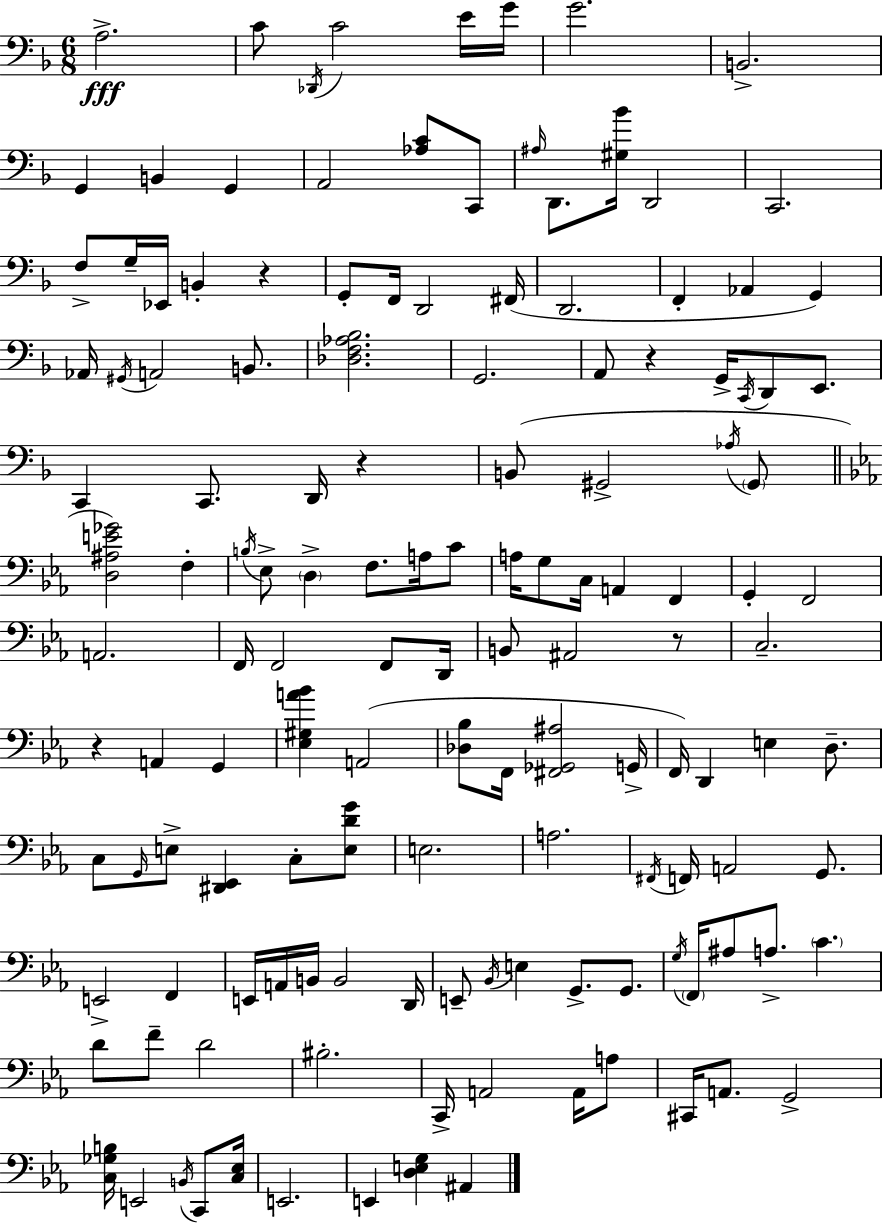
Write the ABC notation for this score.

X:1
T:
M:6/8
L:1/8
K:Dm clef=bass
!fff!!accent!A,6 | C {/_D,,/2} C4 E/2 G/2 | G6 | !accent!=B,,6 |
G,,2 =B,,2 G,,2 | A,,4 [_A,C] C,, | {^A,/2} D,,3/2 [^G,B]/2 D,,4 | C,,6 |
!accent!F, !tenuto!G,/2 _E,,/2 .=B,,2 z2 | .G,, F,,/2 D,,4 (^F,,/2 | D,,6 | .F,,2 _A,,2 G,,2) |
_A,,/2 {/^G,,/2} =A,,4 =B,,3/2 | [_D,F,_A,B,]6 | G,,6 | A,, z2 !accent!G,,/2 {/C,,/2} D,, E,,3/2 |
C,,2 C,,3/2 D,,/2 z2 | (=B,, !accent!^G,,4 {/_A,/2} ^G,, ||
K:Eb clef=bass
[D,^A,=E_G]4) .F,2 | {/=B,/2} !accent!E, !accent!D,2 F,3/2 =A,/2 C | =A,/2 G, C,/2 =A,,2 F,,2 | .G,,2 F,,4 |
=A,,6 | F,,/2 F,,4 F,, D,,/2 | =B,, ^A,,4 z | !tenuto!C,6 |
z2 =A,,2 G,,2 | [E,^G,=AB]2 (=A,,4 | [_D,B,] F,,/2 [^F,,_G,,^A,]4 !accent!=G,,/2 | F,,/2) D,,2 =E,2 !tenuto!D,3/2 |
C, {G,,/2} !accent!=E, [^D,,_E,,]2 .C, [=E,=DG] | =E,6 | =A,6 | {/^F,,/2} =F,,/2 =A,,4 G,,3/2 |
!accent!=E,,4 F,,2 | =E,,/2 =A,,/2 =B,,/2 =B,,4 D,,/2 | !tenuto!=E,, {/B,,/2} =E,2 !accent!G,,3/2 G,,3/2 | {/G,/2} F,,/2 ^A, !accent!=A,3/2 C3 |
D !tenuto!F D4 | .^B,6 | !accent!C,,/2 =A,,4 =A,,/2 =A, | ^C,,/2 =A,,3/2 !accent!G,,4 |
[C,_G,=B,]/2 =E,,4 {/=B,,/2} C,, [C,_E,]/2 | =E,,6 | =E,,2 [D,=E,G,]2 ^A,,2 |]